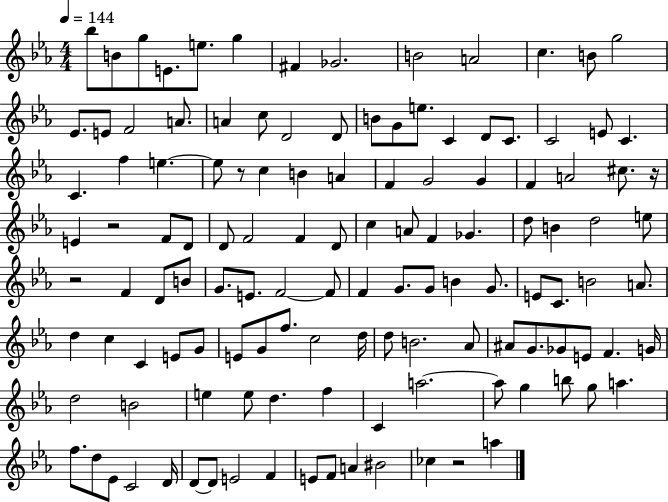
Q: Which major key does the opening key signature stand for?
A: Eb major